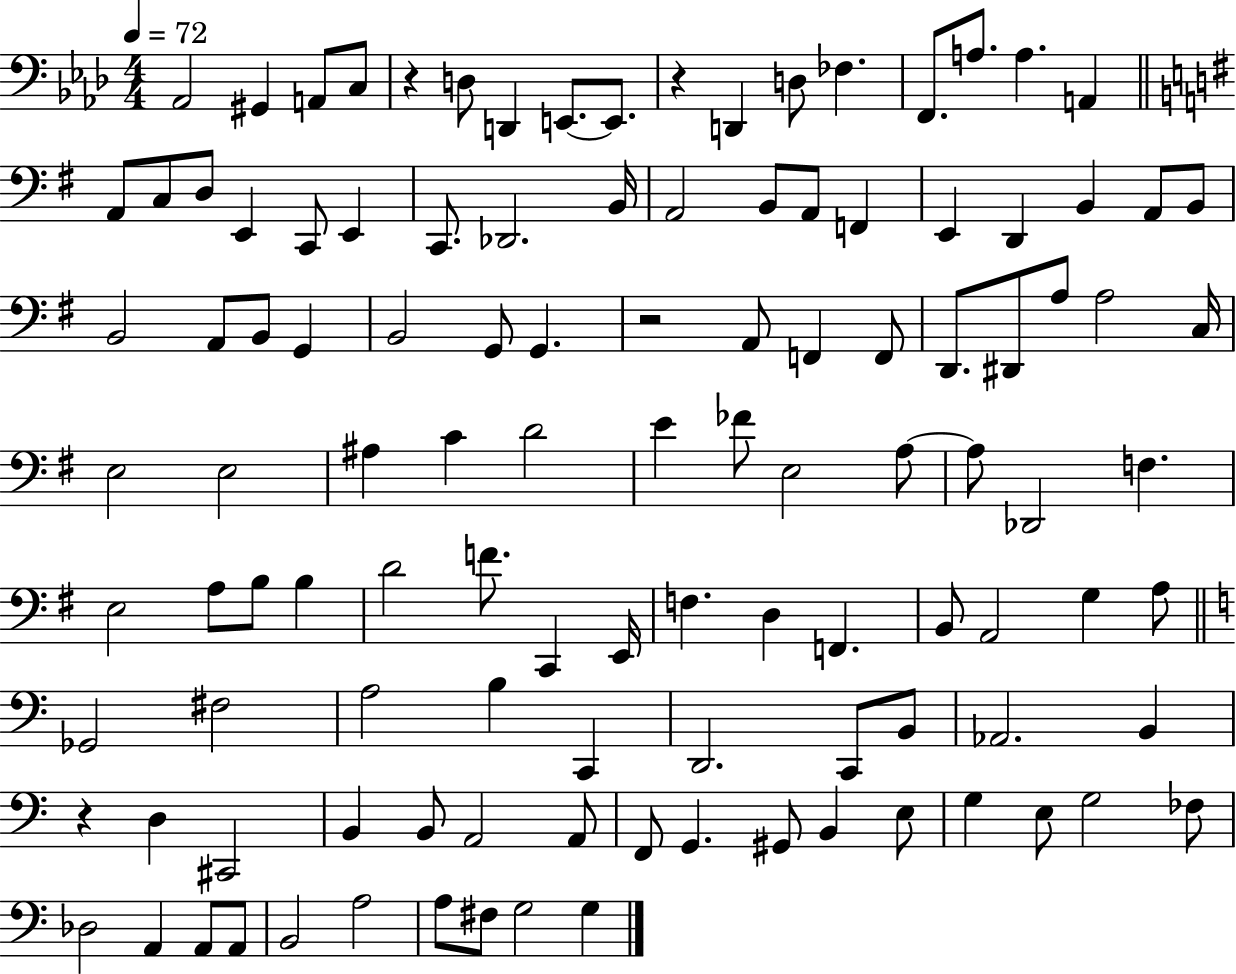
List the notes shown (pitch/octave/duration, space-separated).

Ab2/h G#2/q A2/e C3/e R/q D3/e D2/q E2/e. E2/e. R/q D2/q D3/e Fb3/q. F2/e. A3/e. A3/q. A2/q A2/e C3/e D3/e E2/q C2/e E2/q C2/e. Db2/h. B2/s A2/h B2/e A2/e F2/q E2/q D2/q B2/q A2/e B2/e B2/h A2/e B2/e G2/q B2/h G2/e G2/q. R/h A2/e F2/q F2/e D2/e. D#2/e A3/e A3/h C3/s E3/h E3/h A#3/q C4/q D4/h E4/q Fb4/e E3/h A3/e A3/e Db2/h F3/q. E3/h A3/e B3/e B3/q D4/h F4/e. C2/q E2/s F3/q. D3/q F2/q. B2/e A2/h G3/q A3/e Gb2/h F#3/h A3/h B3/q C2/q D2/h. C2/e B2/e Ab2/h. B2/q R/q D3/q C#2/h B2/q B2/e A2/h A2/e F2/e G2/q. G#2/e B2/q E3/e G3/q E3/e G3/h Fb3/e Db3/h A2/q A2/e A2/e B2/h A3/h A3/e F#3/e G3/h G3/q